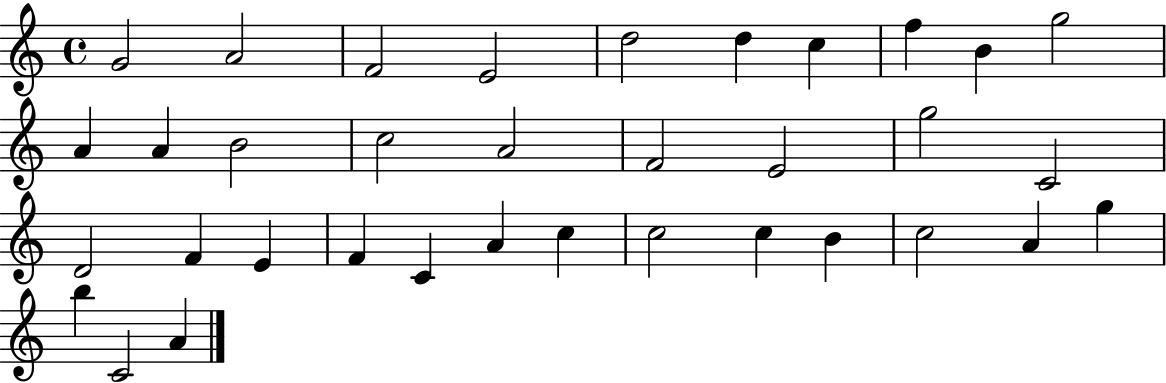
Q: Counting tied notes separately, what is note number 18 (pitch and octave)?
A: G5